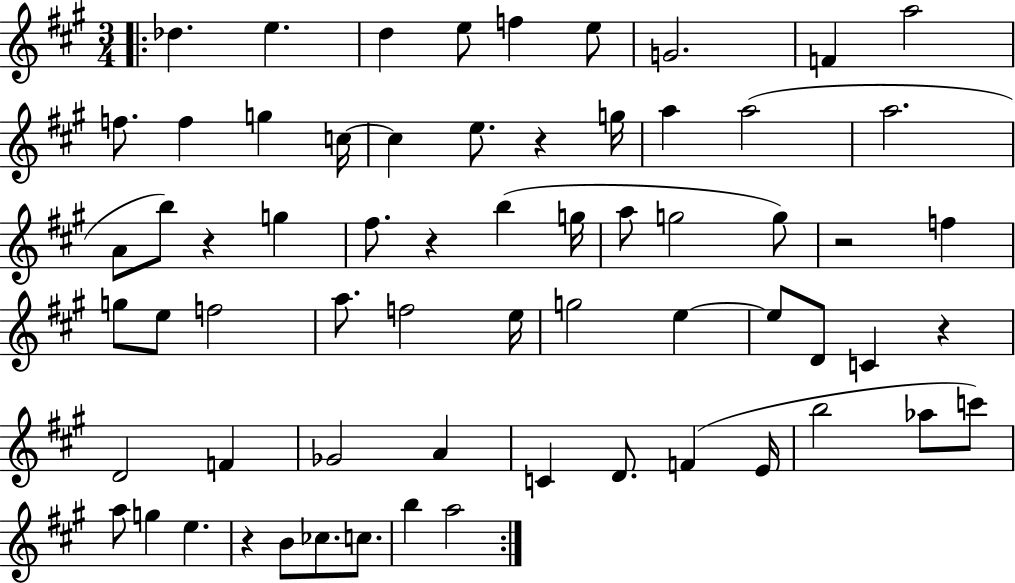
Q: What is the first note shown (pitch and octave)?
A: Db5